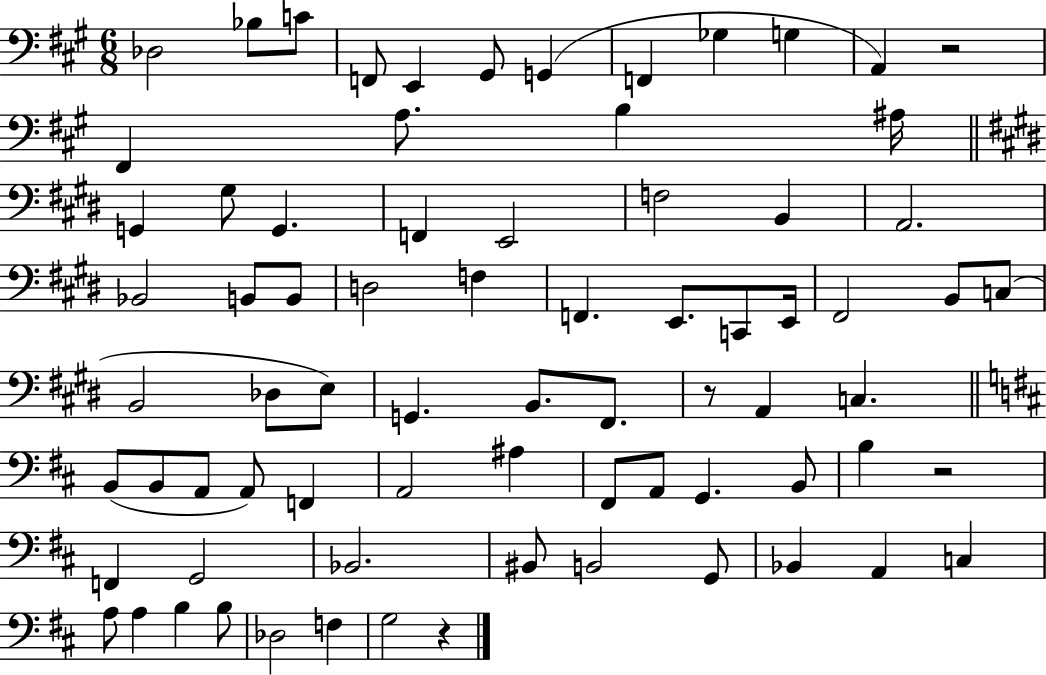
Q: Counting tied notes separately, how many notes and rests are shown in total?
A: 75